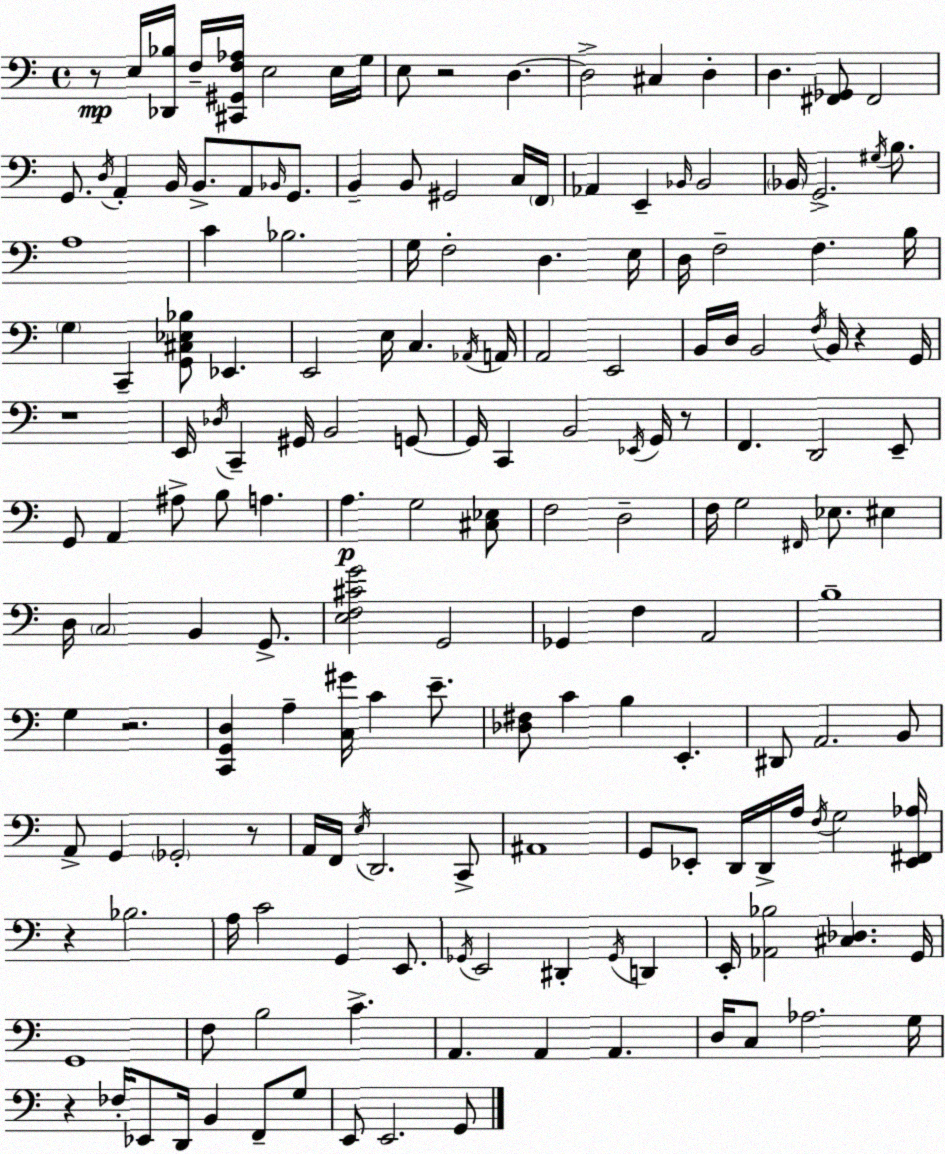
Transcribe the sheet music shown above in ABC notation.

X:1
T:
M:C
L:1/8
K:C clef=bass
!mp!z E,/2 [_D,,_B,]/2 !tenuto!F,/2 [^C,,^G,,F,_A,]/2 E,4 E,/2 =G,/2 | E, z4 D,3- | !accent!D,4 ^C,2 .D,2 | D,3 [^F,,_G,,] ^F,,4 |
G,,3/2 {/D,/2} .A,,2 B,,/2 !accent!B,,3/2 A,, {_B,,/2} G,,3/2 | !tenuto!B,,2 B,, ^G,,4 C,/2 F,,/2 | _A,,2 !tenuto!E,,2 {_B,,/2} _B,,4 | _B,,/2 !accent!G,,6 {/^G,/2} =B,3/2 |
A,8 | C2 _B,6 | G,/2 .F,4 D,3 E,/2 | D,/2 !tenuto!F,4 F,3 B,/2 |
G,2 !tenuto!C,,2 [G,,^C,_E,_B,] _E,,3 | E,,4 E,/2 C,3 {/_A,,/2} =A,,/2 | A,,4 E,,4 | B,,/2 D,/2 B,,4 {/F,/2} B,,/2 z2 G,,/2 |
z8 | E,,/2 {/_D,/2} !tenuto!C,,2 ^G,,/2 B,,4 =G,,- | G,,/2 C,,2 B,,4 {/_E,,/2} G,,/2 z | F,,3 D,,4 !tenuto!E,, |
G,, A,,2 !accent!^A, B, =A,3 | !p!A,3 G,4 [^C,_E,] | F,4 !tenuto!D,4 | F,/2 G,4 {^F,,/2} _E,3/2 ^E,2 |
D,/2 C,4 B,,2 !accent!G,,3/2 | [E,F,^CG]4 G,,4 | _G,,2 F,2 A,,4 | !tenuto!B,8 |
G,2 z6 | [C,,G,,D,]2 !tenuto!A,2 [C,^G]/2 C2 !tenuto!E3/2 | [_D,^F,] C2 B,2 .E,,3 | ^D,, A,,6 B,, |
!accent!A,, G,,2 ._G,,4 z | A,,/2 F,,/2 {/E,/2} D,,6 !accent!C,, | ^A,,8 | G,, ._E,, D,,/2 !accent!D,,/2 A,/2 {/F,/2} G,4 [_E,,^F,,_A,]/2 |
z2 _B,6 | A,/2 C4 G,,2 E,,3/2 | {/_G,,/2} E,,4 .^D,,2 {/_G,,/2} =D,,2 | .E,,/2 [_A,,_B,]4 [^C,_D,]3 G,,/2 |
G,,8 | F, B,4 !accent!C3 | A,,3 A,,2 A,,3 | D,/2 C, _A,6 G,/2 |
z2 ._F,/2 _E,, D,,/2 B,,2 !tenuto!=F,, G, | E,, E,,6 G,, |]